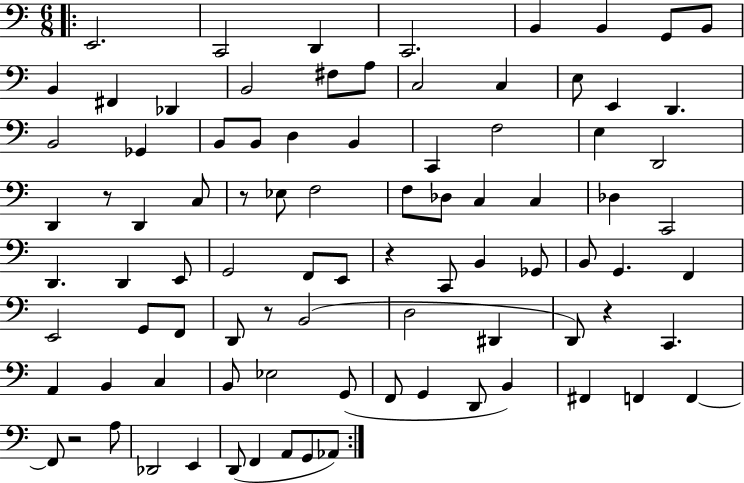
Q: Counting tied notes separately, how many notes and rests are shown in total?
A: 89